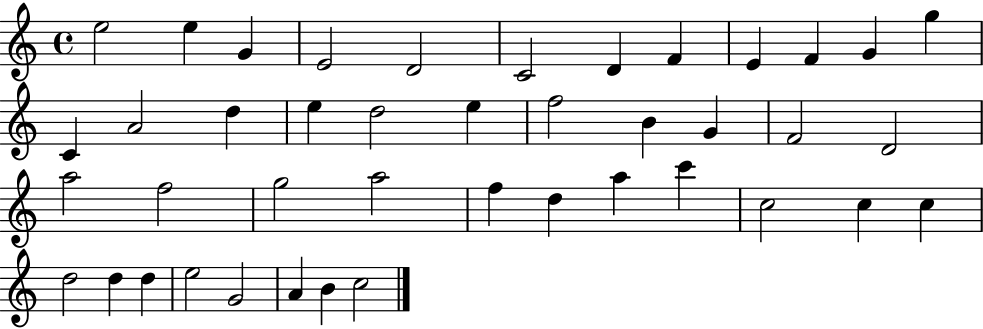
E5/h E5/q G4/q E4/h D4/h C4/h D4/q F4/q E4/q F4/q G4/q G5/q C4/q A4/h D5/q E5/q D5/h E5/q F5/h B4/q G4/q F4/h D4/h A5/h F5/h G5/h A5/h F5/q D5/q A5/q C6/q C5/h C5/q C5/q D5/h D5/q D5/q E5/h G4/h A4/q B4/q C5/h